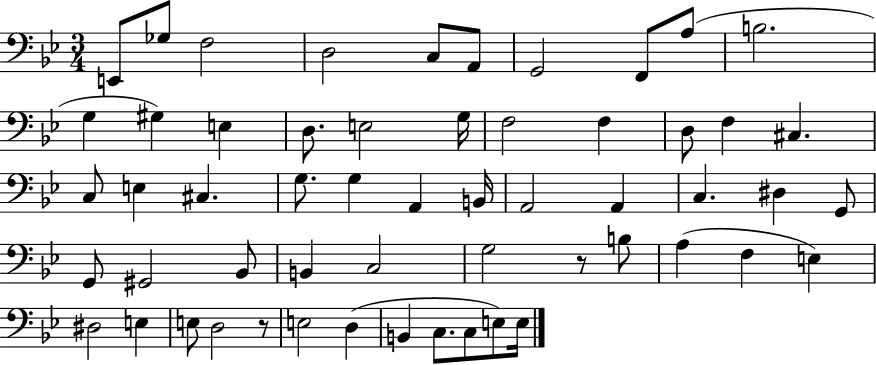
X:1
T:
M:3/4
L:1/8
K:Bb clef=bass
=E,, _G, F,4 | D,4 C, A,, | G,,4 F,, (A, | =B,6 |
G,2 ^G,2) =E,2 | D,3/2 =E,4 G,/2 | F,4 F,2 | D, F,2 ^C,3 |
C, =E,2 ^C,3 | G,3/2 G,2 A,,2 =B,,/2 | A,,4 A,,2 | C,3 ^D,2 G,, |
G,, ^G,,4 B,, | =B,,2 C,4 | G,4 z =B, | (A,2 F,2 =E,2) |
^D,4 =E,2 | =E, D,4 z | =E,4 (D,2 | =B,,2 C,3/2 C, =E,) =E,/2 |]